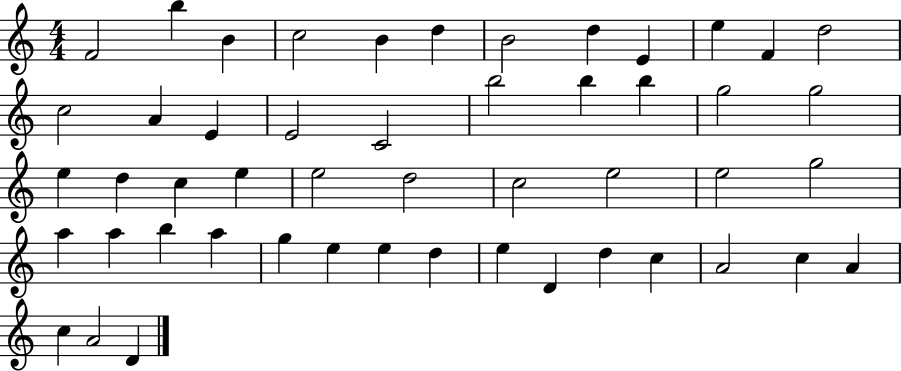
F4/h B5/q B4/q C5/h B4/q D5/q B4/h D5/q E4/q E5/q F4/q D5/h C5/h A4/q E4/q E4/h C4/h B5/h B5/q B5/q G5/h G5/h E5/q D5/q C5/q E5/q E5/h D5/h C5/h E5/h E5/h G5/h A5/q A5/q B5/q A5/q G5/q E5/q E5/q D5/q E5/q D4/q D5/q C5/q A4/h C5/q A4/q C5/q A4/h D4/q